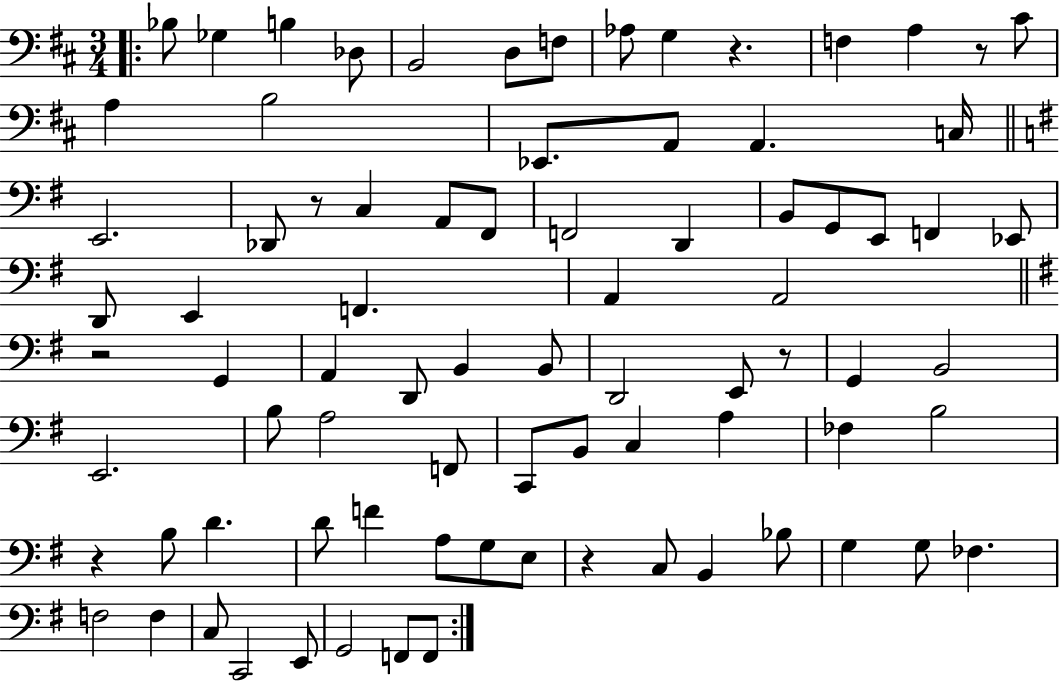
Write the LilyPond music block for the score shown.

{
  \clef bass
  \numericTimeSignature
  \time 3/4
  \key d \major
  \repeat volta 2 { \bar ".|:" bes8 ges4 b4 des8 | b,2 d8 f8 | aes8 g4 r4. | f4 a4 r8 cis'8 | \break a4 b2 | ees,8. a,8 a,4. c16 | \bar "||" \break \key e \minor e,2. | des,8 r8 c4 a,8 fis,8 | f,2 d,4 | b,8 g,8 e,8 f,4 ees,8 | \break d,8 e,4 f,4. | a,4 a,2 | \bar "||" \break \key g \major r2 g,4 | a,4 d,8 b,4 b,8 | d,2 e,8 r8 | g,4 b,2 | \break e,2. | b8 a2 f,8 | c,8 b,8 c4 a4 | fes4 b2 | \break r4 b8 d'4. | d'8 f'4 a8 g8 e8 | r4 c8 b,4 bes8 | g4 g8 fes4. | \break f2 f4 | c8 c,2 e,8 | g,2 f,8 f,8 | }
}